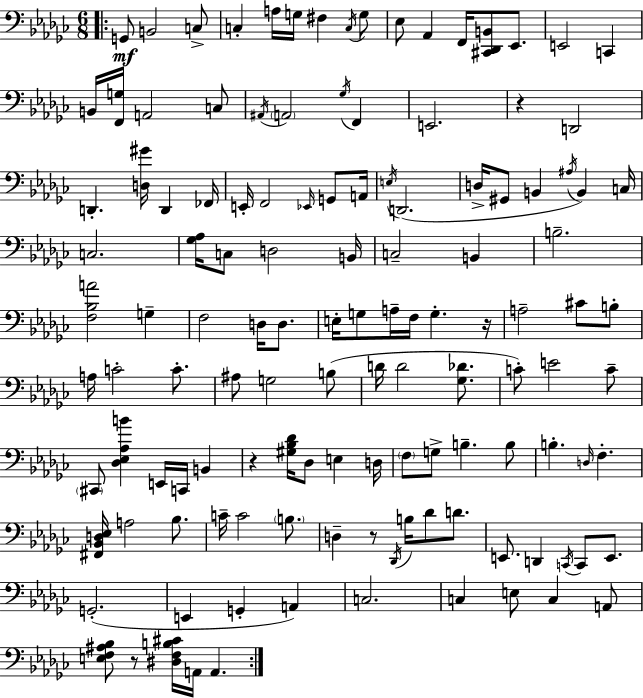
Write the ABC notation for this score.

X:1
T:
M:6/8
L:1/8
K:Ebm clef=bass
|: !mf!=G,, =B,,4 !accent!=C, | .=C,2 =A,/2 =G,/2 ^F,2 {/=C,/2} =G, | E, A,,2 F,,/2 [^C,,D,,=B,,] E,,3/2 | =E,,4 =C,,2 |
=B,,/2 [F,,=G,]/2 =A,,4 =C, | {/^A,,/2} =A,,4 {/G,/2} F,,2 | =E,,6 | z2 =D,,4 |
.=D,,3 [=D,^G]/2 =D,,2 _F,,/2 | .=E,,/2 F,,4 {_E,,/2} =G,, =A,,/2 | {/=E,/2} (=D,,6 | !accent!=D,/2 ^G,, =B,,2 {/^A,/2} =B,,2) =C,/2 |
=C,6 | [G,A,]/2 =C, =D,4 =B,,/2 | !tenuto!=C,4 =B,,2 | !tenuto!=B,6 |
[F,B,=A]4 !tenuto!=G,2 | F,4 =D,/2 =D,3/2 | .=E,/2 =G, !tenuto!=A,/2 F,/2 .=G,3 z/2 | !tenuto!=A,4 ^C .=B, |
=A,/2 .=C4 .=C3/2 | ^A, =G,4 (=B, | =D/2 =D4 [G,_D]3/2 | .=C) =E4 !tenuto!=C |
^C,, [D,E,A,=B]2 =E,,/2 =C,,/2 =B,,2 | z2 [^G,B,D]/2 D, =E,2 =D,/2 | F, !accent!=G, !tenuto!=B,3 =B, | .=B,3 {=D,/2} .F,3 |
[^F,,B,,=D,E,]/2 =A,4 B,3/2 | !tenuto!=C/2 =C4 =B,3/2 | !tenuto!=D,2 z {/_D,,/2} =B,/2 _D =D3/2 | =E,,3/2 =D,,2 {/=C,,/2} =C,, =E,,3/2 |
(.=G,,6 | =E,,2 .=G,,2 =A,,2) | =C,6 | =C,2 =E, =C,2 =A,, |
[=E,F,^A,B,] z [^D,F,=B,^C]/2 =A,,/2 =A,,3 :|